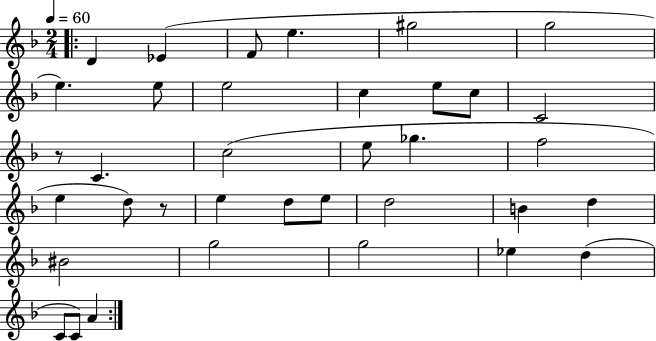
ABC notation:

X:1
T:
M:2/4
L:1/8
Q:1/4=60
K:F
|: D2 (_E2 | F e3 | ^g4 | g4 |
e3) e | e4 | c2 e c | C4 |
z C3 | (c4 | e _g3 | f4 |
e2 d) z | e2 d e | d4 | =B2 d2 |
^B4 | g4 | g4 | _e2 (d2 |
C C) A2 :|